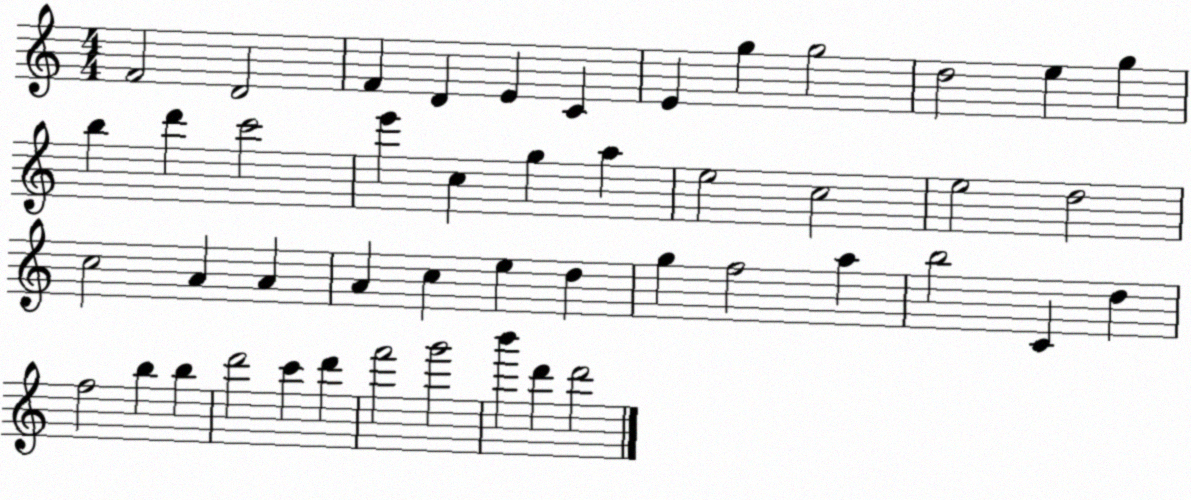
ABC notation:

X:1
T:
M:4/4
L:1/8
K:C
F4 D4 | F2 D2 E2 C2 | E2 g2 g4 | d4 e2 g2 |
b2 d'2 c'4 | e'2 c2 g2 a2 | e4 c4 | e4 d4 |
c4 A2 A2 | A2 c2 e2 d2 | g2 f4 a2 | b4 C2 d2 |
f4 b2 b2 | d'4 c'2 d'2 | f'4 g'4 | b'2 d'2 d'4 |]